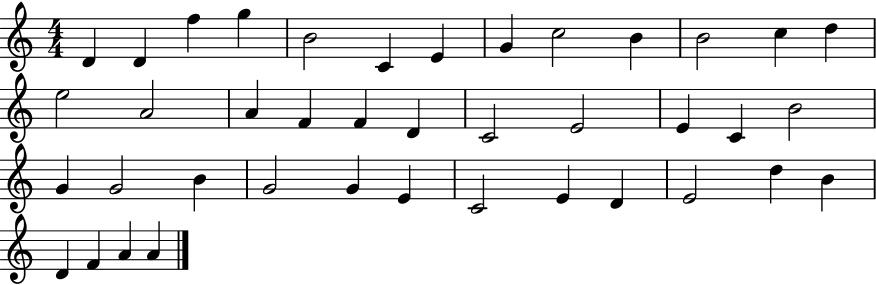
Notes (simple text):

D4/q D4/q F5/q G5/q B4/h C4/q E4/q G4/q C5/h B4/q B4/h C5/q D5/q E5/h A4/h A4/q F4/q F4/q D4/q C4/h E4/h E4/q C4/q B4/h G4/q G4/h B4/q G4/h G4/q E4/q C4/h E4/q D4/q E4/h D5/q B4/q D4/q F4/q A4/q A4/q